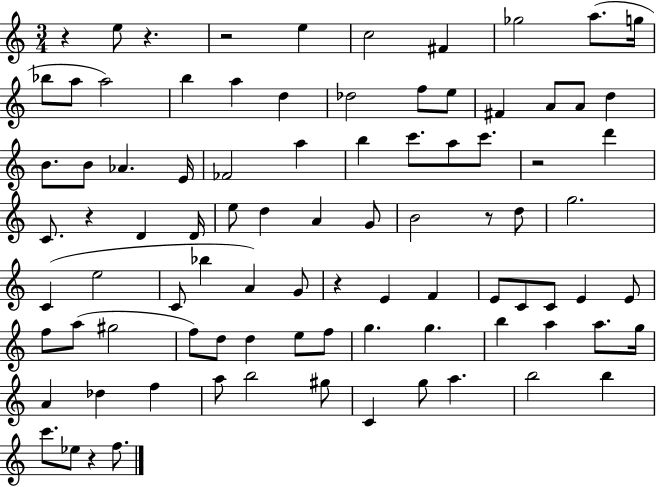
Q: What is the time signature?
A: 3/4